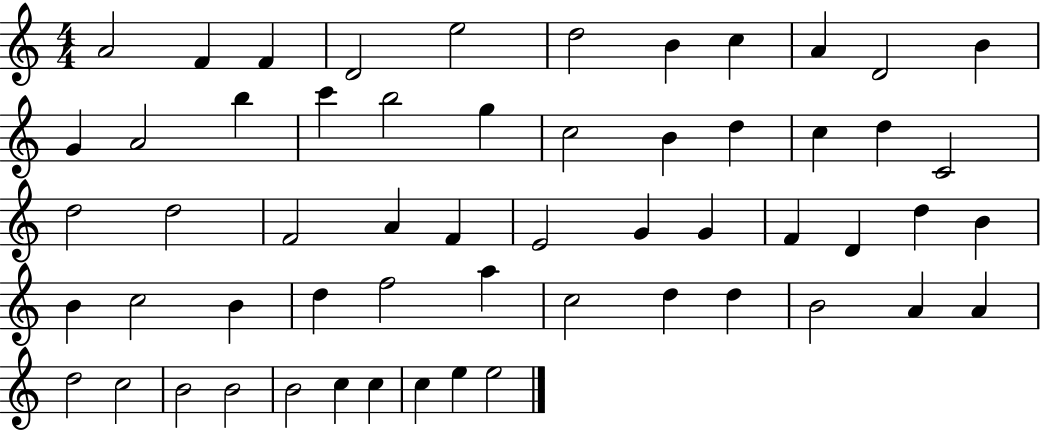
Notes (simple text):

A4/h F4/q F4/q D4/h E5/h D5/h B4/q C5/q A4/q D4/h B4/q G4/q A4/h B5/q C6/q B5/h G5/q C5/h B4/q D5/q C5/q D5/q C4/h D5/h D5/h F4/h A4/q F4/q E4/h G4/q G4/q F4/q D4/q D5/q B4/q B4/q C5/h B4/q D5/q F5/h A5/q C5/h D5/q D5/q B4/h A4/q A4/q D5/h C5/h B4/h B4/h B4/h C5/q C5/q C5/q E5/q E5/h